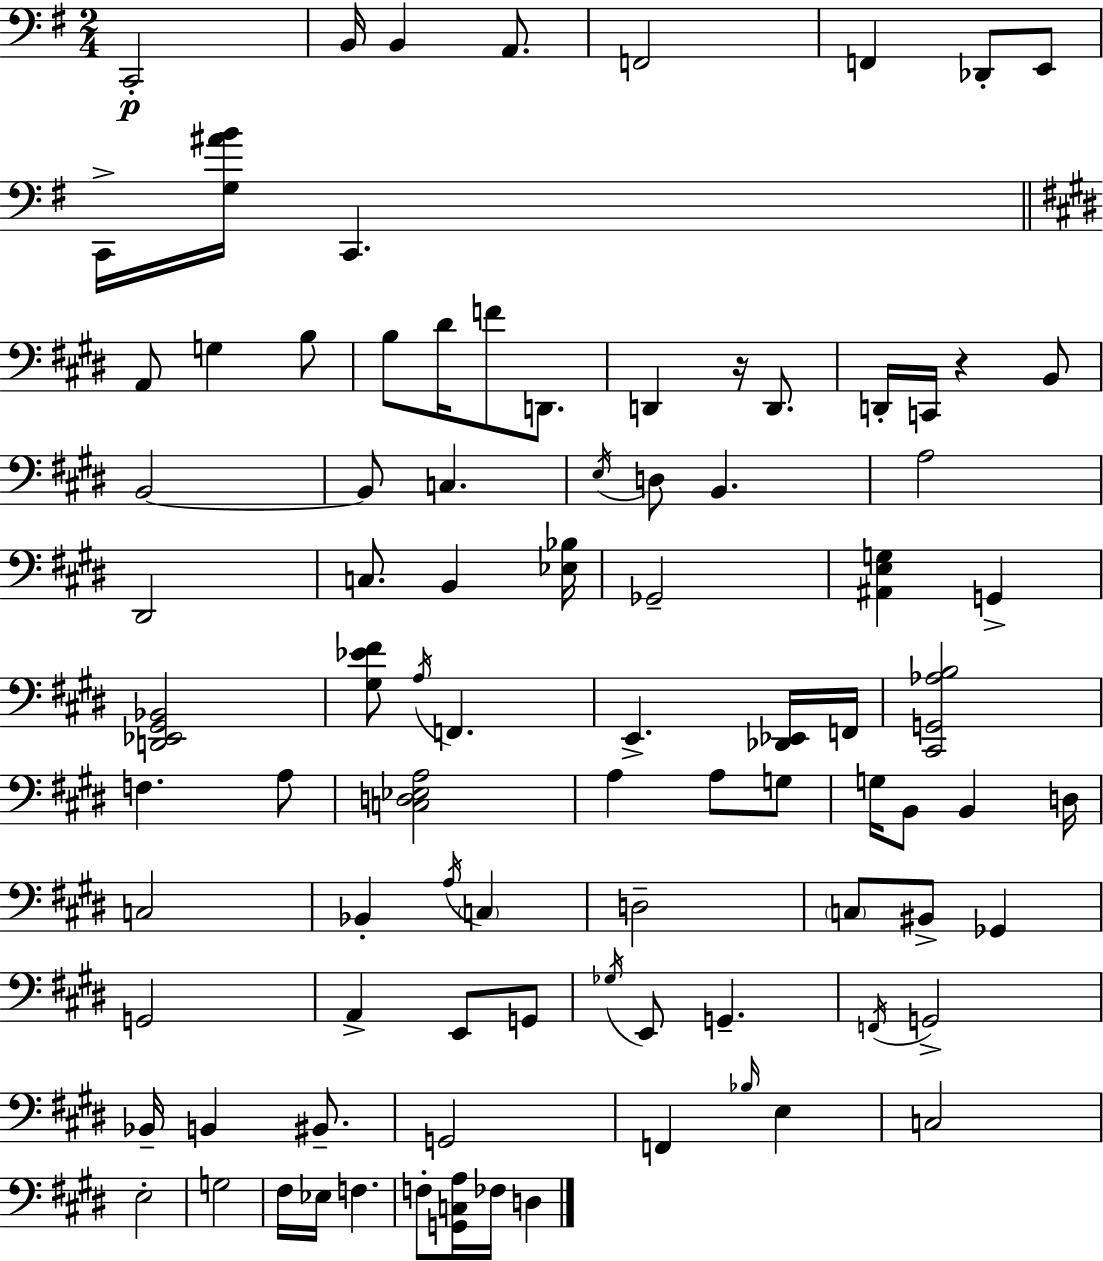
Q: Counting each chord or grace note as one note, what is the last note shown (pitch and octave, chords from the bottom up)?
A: D3